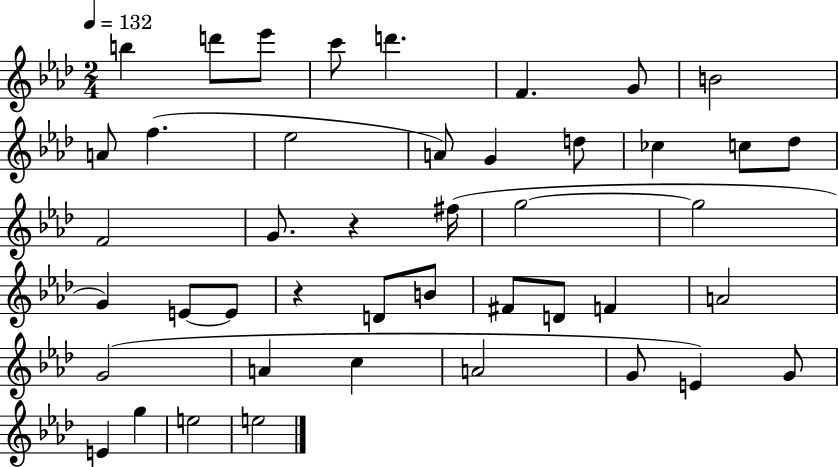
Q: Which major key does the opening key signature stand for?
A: Ab major